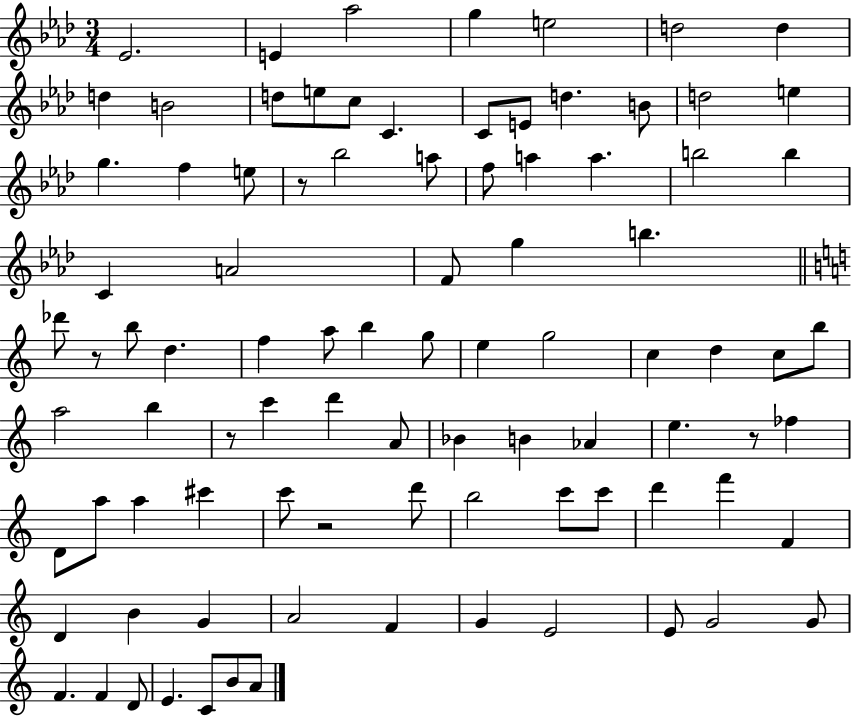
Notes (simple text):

Eb4/h. E4/q Ab5/h G5/q E5/h D5/h D5/q D5/q B4/h D5/e E5/e C5/e C4/q. C4/e E4/e D5/q. B4/e D5/h E5/q G5/q. F5/q E5/e R/e Bb5/h A5/e F5/e A5/q A5/q. B5/h B5/q C4/q A4/h F4/e G5/q B5/q. Db6/e R/e B5/e D5/q. F5/q A5/e B5/q G5/e E5/q G5/h C5/q D5/q C5/e B5/e A5/h B5/q R/e C6/q D6/q A4/e Bb4/q B4/q Ab4/q E5/q. R/e Fb5/q D4/e A5/e A5/q C#6/q C6/e R/h D6/e B5/h C6/e C6/e D6/q F6/q F4/q D4/q B4/q G4/q A4/h F4/q G4/q E4/h E4/e G4/h G4/e F4/q. F4/q D4/e E4/q. C4/e B4/e A4/e